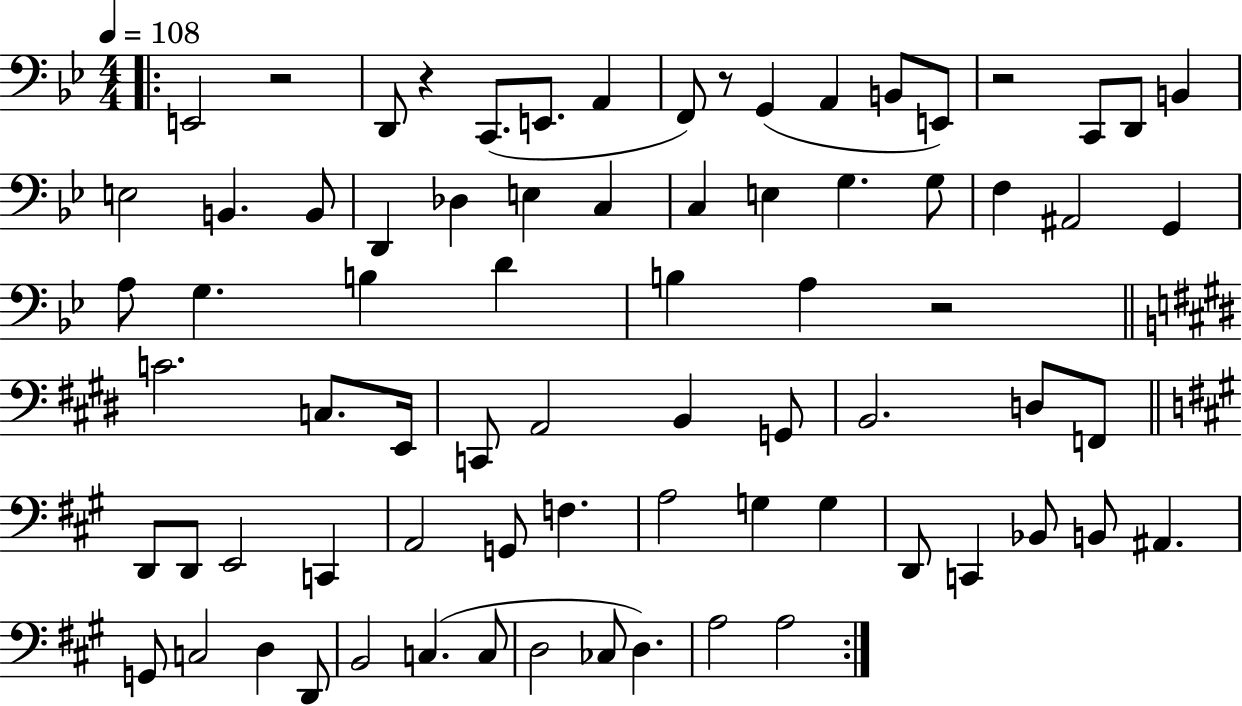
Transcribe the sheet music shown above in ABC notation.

X:1
T:
M:4/4
L:1/8
Q:1/4=108
K:Bb clef=bass
|: =E,,4 z4 | D,, z2 (C,,3/2 =E,,3/2 A,,2 | F,,) z (G,,2 A,,2 =B,, =E,,) | z4 C,, D,, =B,,2 |
=E,4 =B,,3 =B,, | D,,2 _D,2 =E,2 C,2 | C,2 =E,2 G,3 G, | F,2 ^A,,4 G,,2 |
A, G,3 =B,2 D2 | =B,2 A,2 z4 ||
K:E clef=bass
=C6 =C,3/2 E,,/2 | =C,, A,,4 B,,2 =G,, | B,,6 =D, =F,, ||
K:A clef=bass
D,, D,, E,,4 =C,,2 | A,,4 =G,, =F,3 | A,4 =G,2 =G,2 | D,, =C,,2 _B,, =B,, ^A,,3 |
=G,, =C,4 D,2 D,, | B,,4 (=C,3 =C, | D,4 _C, D,3) | A,4 A,4 :|